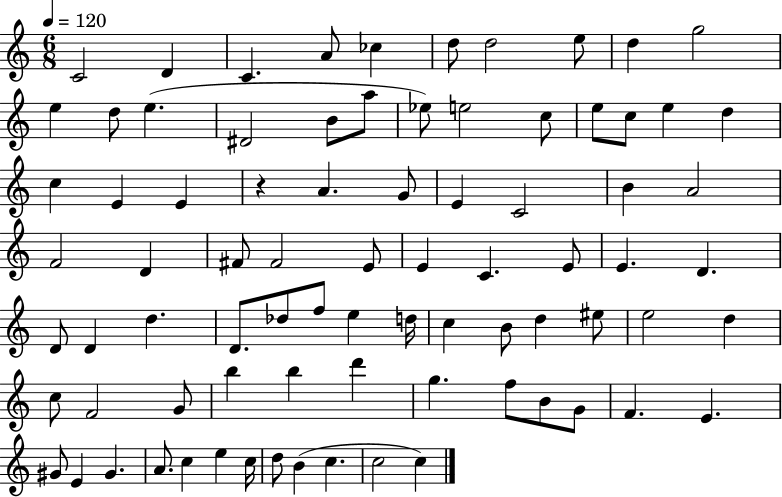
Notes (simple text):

C4/h D4/q C4/q. A4/e Cb5/q D5/e D5/h E5/e D5/q G5/h E5/q D5/e E5/q. D#4/h B4/e A5/e Eb5/e E5/h C5/e E5/e C5/e E5/q D5/q C5/q E4/q E4/q R/q A4/q. G4/e E4/q C4/h B4/q A4/h F4/h D4/q F#4/e F#4/h E4/e E4/q C4/q. E4/e E4/q. D4/q. D4/e D4/q D5/q. D4/e. Db5/e F5/e E5/q D5/s C5/q B4/e D5/q E#5/e E5/h D5/q C5/e F4/h G4/e B5/q B5/q D6/q G5/q. F5/e B4/e G4/e F4/q. E4/q. G#4/e E4/q G#4/q. A4/e. C5/q E5/q C5/s D5/e B4/q C5/q. C5/h C5/q